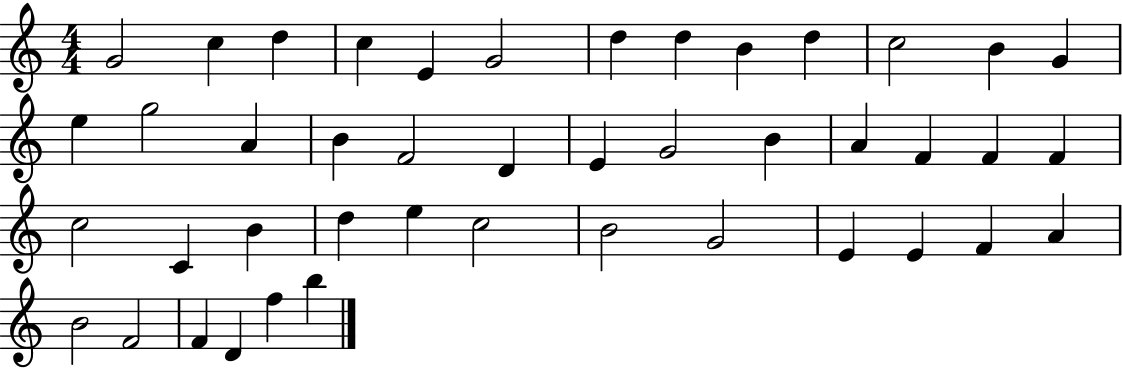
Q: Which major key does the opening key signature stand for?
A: C major